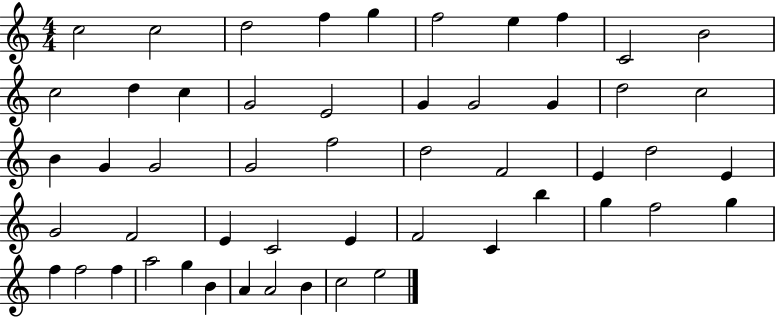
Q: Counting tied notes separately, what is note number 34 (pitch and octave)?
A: C4